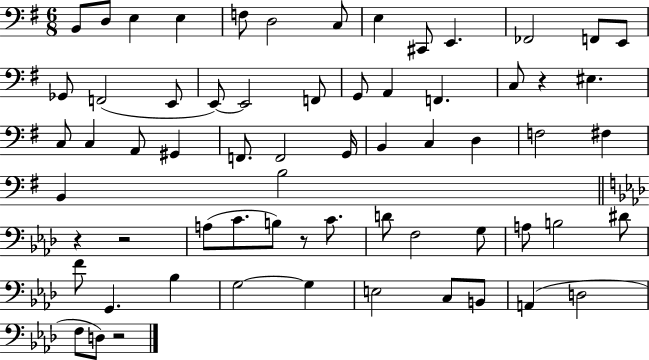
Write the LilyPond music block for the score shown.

{
  \clef bass
  \numericTimeSignature
  \time 6/8
  \key g \major
  b,8 d8 e4 e4 | f8 d2 c8 | e4 cis,8 e,4. | fes,2 f,8 e,8 | \break ges,8 f,2( e,8 | e,8~) e,2 f,8 | g,8 a,4 f,4. | c8 r4 eis4. | \break c8 c4 a,8 gis,4 | f,8. f,2 g,16 | b,4 c4 d4 | f2 fis4 | \break b,4 b2 | \bar "||" \break \key aes \major r4 r2 | a8( c'8. b8) r8 c'8. | d'8 f2 g8 | a8 b2 dis'8 | \break f'8 g,4. bes4 | g2~ g4 | e2 c8 b,8 | a,4( d2 | \break f8 d8) r2 | \bar "|."
}